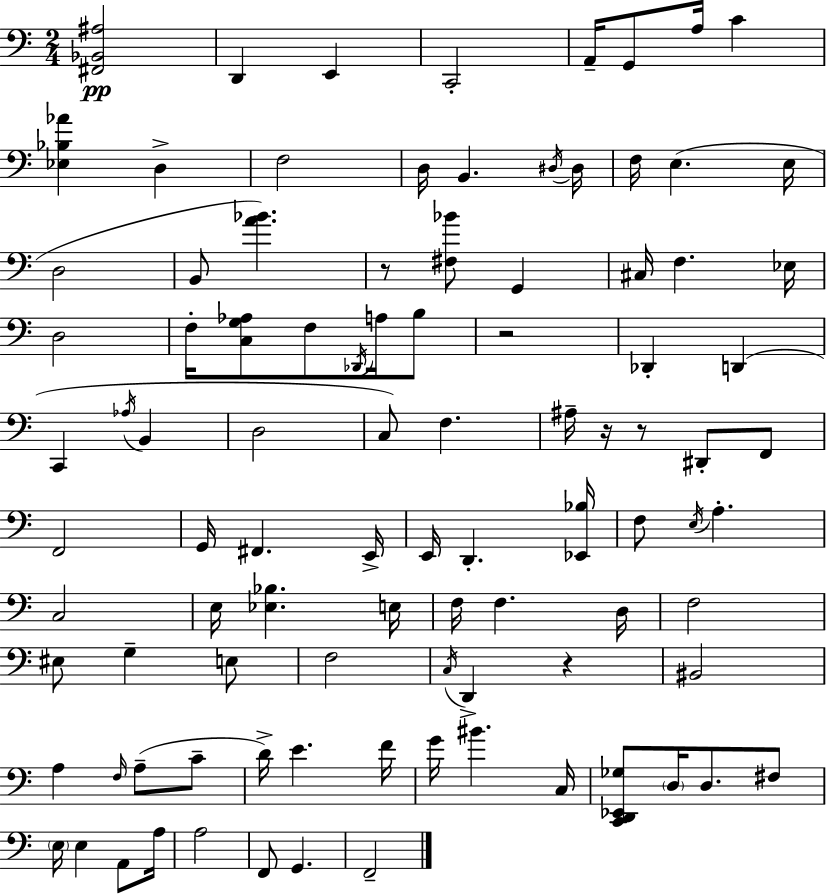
[F#2,Bb2,A#3]/h D2/q E2/q C2/h A2/s G2/e A3/s C4/q [Eb3,Bb3,Ab4]/q D3/q F3/h D3/s B2/q. {D#3/s} D#3/s F3/s E3/q. E3/s D3/h B2/e [A4,Bb4]/q. R/e [F#3,Bb4]/e G2/q C#3/s F3/q. Eb3/s D3/h F3/s [C3,G3,Ab3]/e F3/e {Db2/s} A3/s B3/e R/h Db2/q D2/q C2/q {Ab3/s} B2/q D3/h C3/e F3/q. A#3/s R/s R/e D#2/e F2/e F2/h G2/s F#2/q. E2/s E2/s D2/q. [Eb2,Bb3]/s F3/e {E3/s} A3/q. C3/h E3/s [Eb3,Bb3]/q. E3/s F3/s F3/q. D3/s F3/h E#3/e G3/q E3/e F3/h {C3/s} D2/q R/q B#2/h A3/q {F3/s} A3/e C4/e D4/s E4/q. F4/s G4/s B#4/q. C3/s [C2,D2,Eb2,Gb3]/e D3/s D3/e. F#3/e E3/s E3/q A2/e A3/s A3/h F2/e G2/q. F2/h